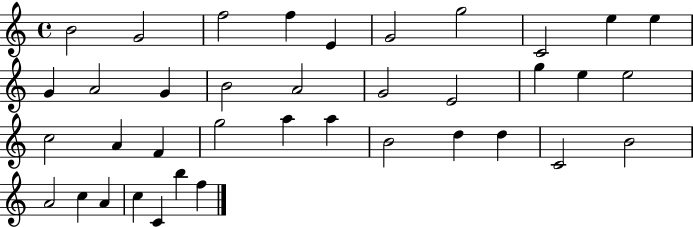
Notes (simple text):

B4/h G4/h F5/h F5/q E4/q G4/h G5/h C4/h E5/q E5/q G4/q A4/h G4/q B4/h A4/h G4/h E4/h G5/q E5/q E5/h C5/h A4/q F4/q G5/h A5/q A5/q B4/h D5/q D5/q C4/h B4/h A4/h C5/q A4/q C5/q C4/q B5/q F5/q